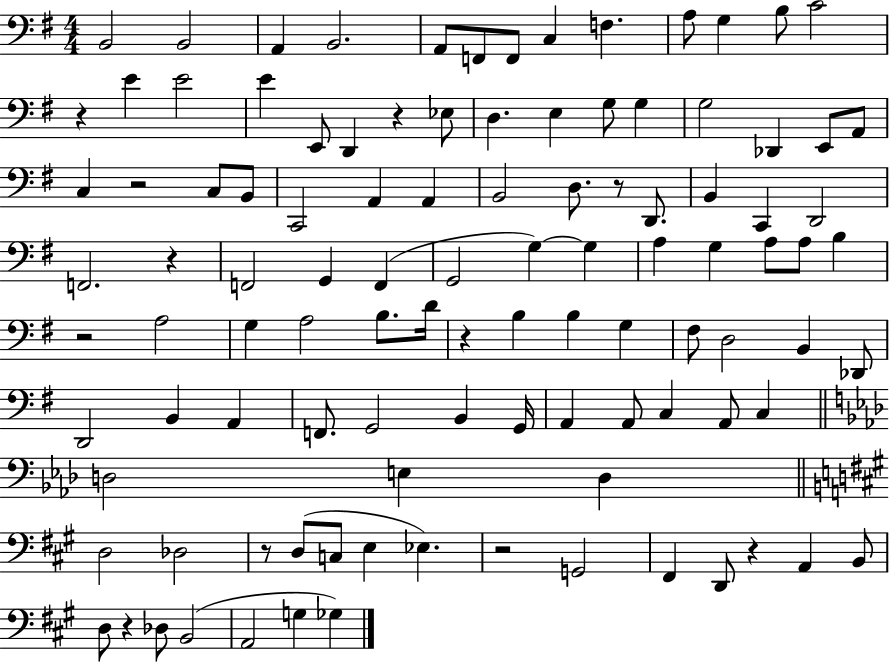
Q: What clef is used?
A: bass